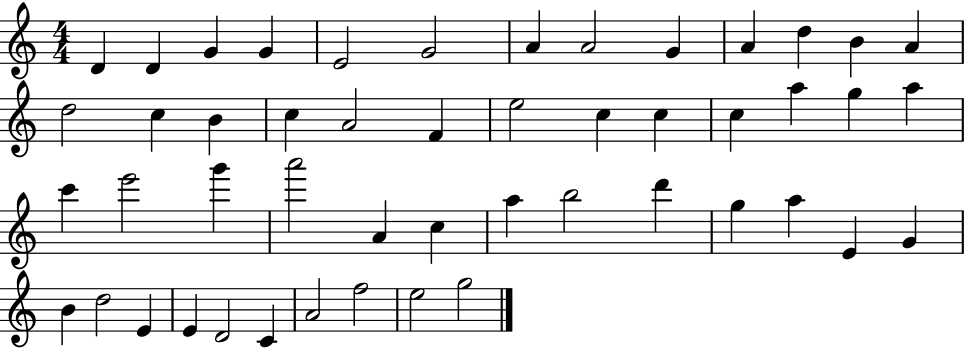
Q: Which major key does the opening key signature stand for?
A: C major